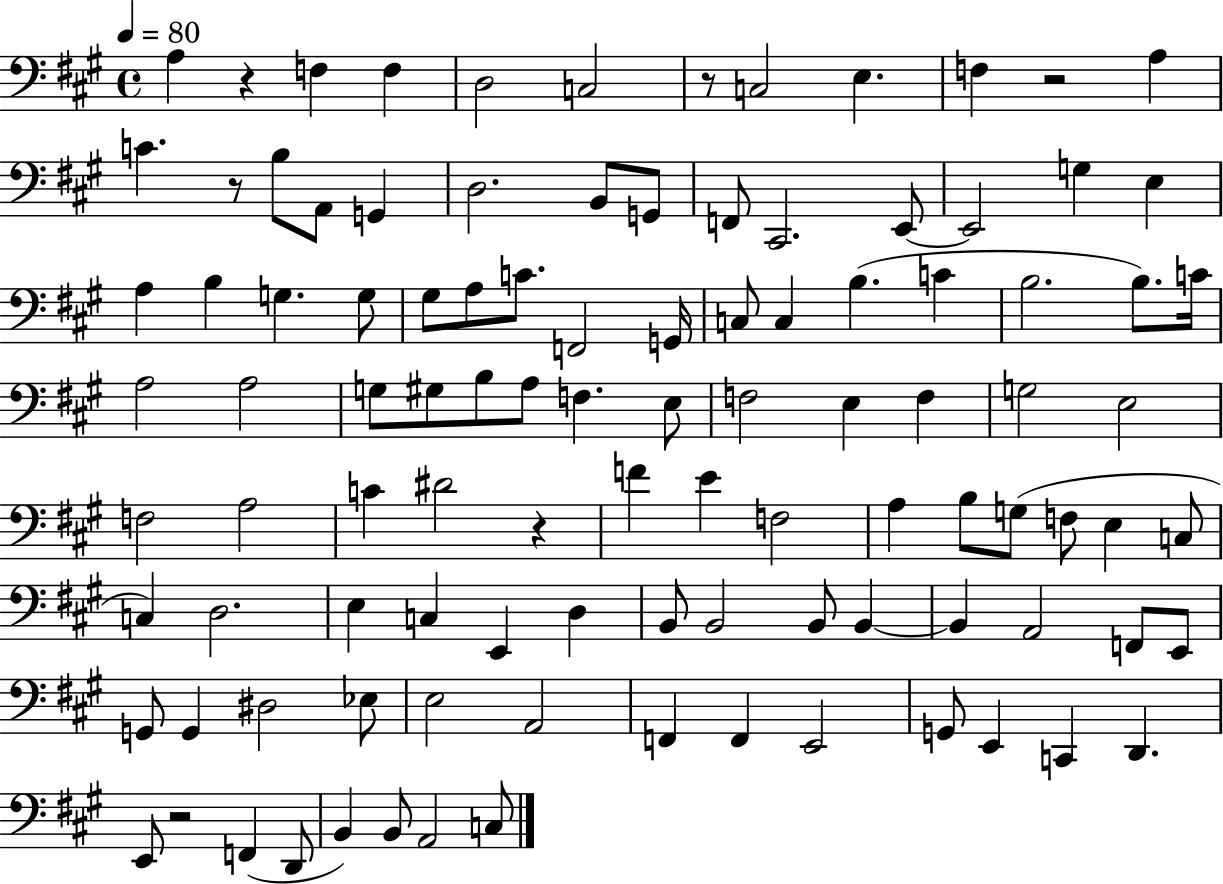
{
  \clef bass
  \time 4/4
  \defaultTimeSignature
  \key a \major
  \tempo 4 = 80
  a4 r4 f4 f4 | d2 c2 | r8 c2 e4. | f4 r2 a4 | \break c'4. r8 b8 a,8 g,4 | d2. b,8 g,8 | f,8 cis,2. e,8~ | e,2 g4 e4 | \break a4 b4 g4. g8 | gis8 a8 c'8. f,2 g,16 | c8 c4 b4.( c'4 | b2. b8.) c'16 | \break a2 a2 | g8 gis8 b8 a8 f4. e8 | f2 e4 f4 | g2 e2 | \break f2 a2 | c'4 dis'2 r4 | f'4 e'4 f2 | a4 b8 g8( f8 e4 c8 | \break c4) d2. | e4 c4 e,4 d4 | b,8 b,2 b,8 b,4~ | b,4 a,2 f,8 e,8 | \break g,8 g,4 dis2 ees8 | e2 a,2 | f,4 f,4 e,2 | g,8 e,4 c,4 d,4. | \break e,8 r2 f,4( d,8 | b,4) b,8 a,2 c8 | \bar "|."
}